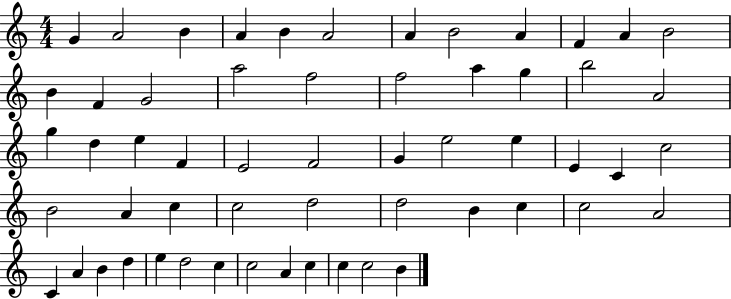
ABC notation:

X:1
T:
M:4/4
L:1/8
K:C
G2 A4 B2 | A2 B2 A4 | A2 B4 A2 | F2 A2 B4 |
B2 F2 G4 | a4 f4 | f4 a2 g2 | b4 A4 |
g2 d2 e2 F2 | E4 F4 | G2 e4 e2 | E2 C2 c4 |
B4 A2 c2 | c4 d4 | d4 B2 c2 | c4 A4 |
C2 A2 B2 d2 | e2 d4 c2 | c4 A2 c2 | c2 c4 B2 |]